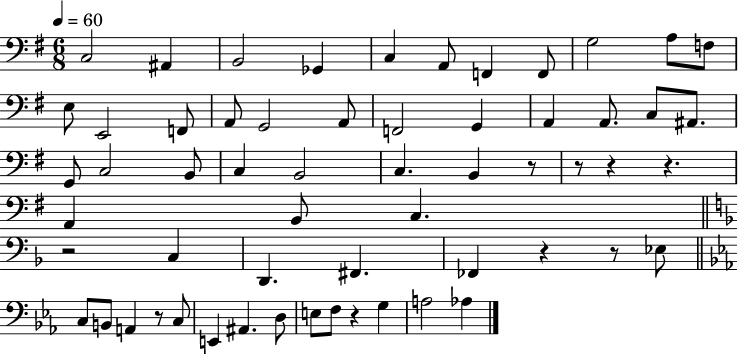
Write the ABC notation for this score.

X:1
T:
M:6/8
L:1/8
Q:1/4=60
K:G clef=bass
C,4 ^A,,2 | B,,4 _G,,2 | C,2 A,, =F,,2 =F,, | G,4 A, =F, |
E, E,,4 =F,, | A,, G,,4 A,, | =F,,4 G,,2 | A,,2 A,,3/2 C, ^A,,3/2 |
G,, C,4 B,, | C,2 B,,4 | C,3 B,,2 z | z z2 z3 |
A,,2 B,, C,3 ||
K:F clef=bass
z4 C,2 | D,,3 ^F,,3 | _F,,2 z2 z _E, ||
K:Cm clef=bass
C, =B,, =A,,2 z C, | =E,,2 ^A,,3 D, | =E, F, z2 G,2 | =A,4 _A,2 |]